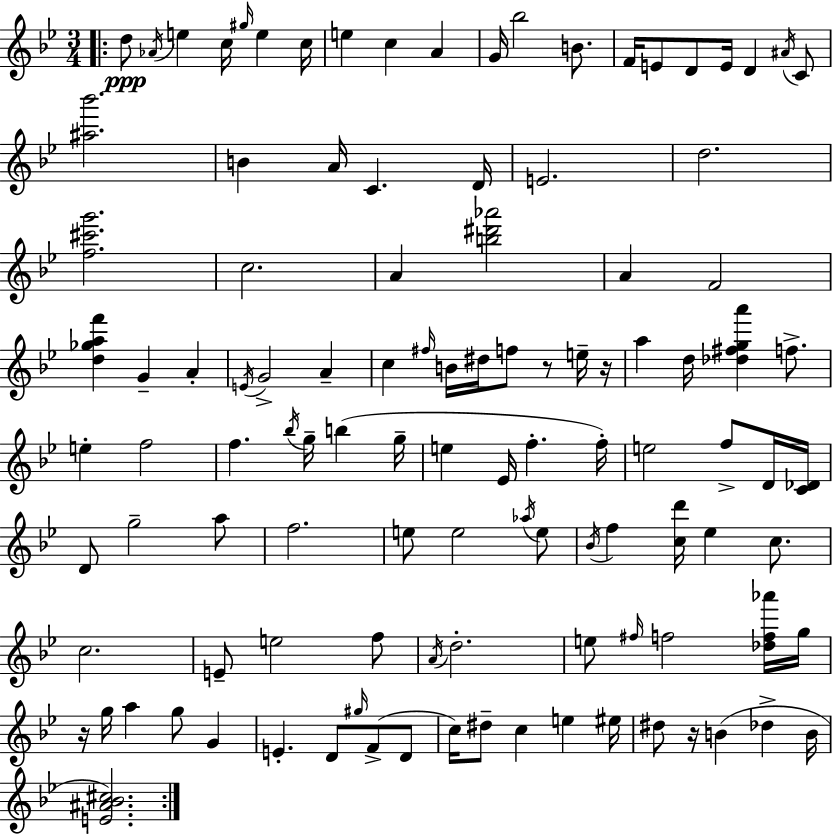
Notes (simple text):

D5/e {Ab4/s} E5/q C5/s {G#5/s} E5/q C5/s E5/q C5/q A4/q G4/s Bb5/h B4/e. F4/s E4/e D4/e E4/s D4/q {A#4/s} C4/e [A#5,Bb6]/h. B4/q A4/s C4/q. D4/s E4/h. D5/h. [F5,C#6,G6]/h. C5/h. A4/q [B5,D#6,Ab6]/h A4/q F4/h [D5,Gb5,A5,F6]/q G4/q A4/q {E4/s} G4/h A4/q C5/q {F#5/s} B4/s D#5/s F5/e R/e E5/s R/s A5/q D5/s [Db5,F#5,G5,A6]/q F5/e. E5/q F5/h F5/q. {Bb5/s} G5/s B5/q G5/s E5/q Eb4/s F5/q. F5/s E5/h F5/e D4/s [C4,Db4]/s D4/e G5/h A5/e F5/h. E5/e E5/h {Ab5/s} E5/e {Bb4/s} F5/q [C5,D6]/s Eb5/q C5/e. C5/h. E4/e E5/h F5/e {A4/s} D5/h. E5/e {F#5/s} F5/h [Db5,F5,Ab6]/s G5/s R/s G5/s A5/q G5/e G4/q E4/q. D4/e {G#5/s} F4/e D4/e C5/s D#5/e C5/q E5/q E#5/s D#5/e R/s B4/q Db5/q B4/s [E4,A#4,Bb4,C#5]/h.